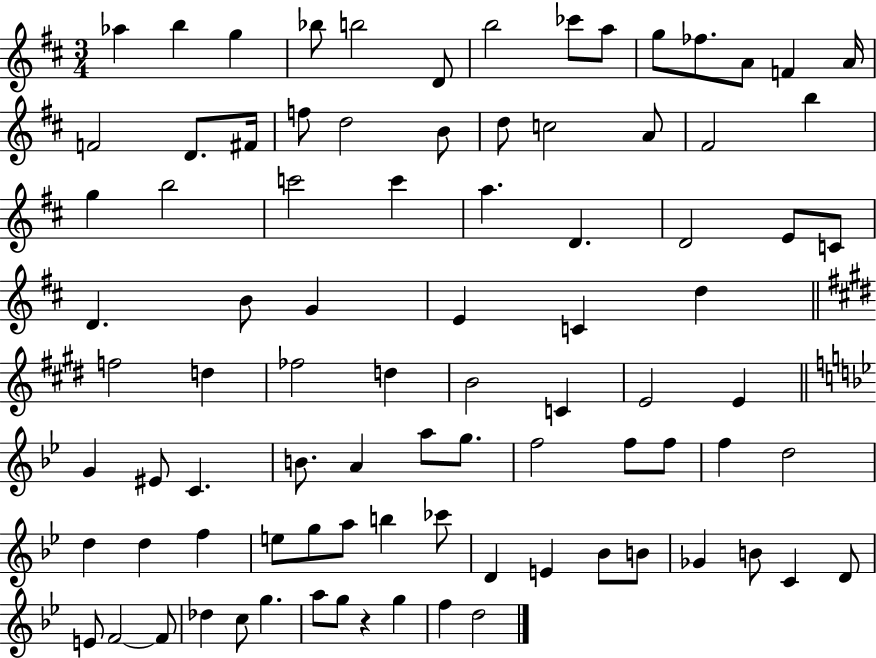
Ab5/q B5/q G5/q Bb5/e B5/h D4/e B5/h Cb6/e A5/e G5/e Fb5/e. A4/e F4/q A4/s F4/h D4/e. F#4/s F5/e D5/h B4/e D5/e C5/h A4/e F#4/h B5/q G5/q B5/h C6/h C6/q A5/q. D4/q. D4/h E4/e C4/e D4/q. B4/e G4/q E4/q C4/q D5/q F5/h D5/q Fb5/h D5/q B4/h C4/q E4/h E4/q G4/q E#4/e C4/q. B4/e. A4/q A5/e G5/e. F5/h F5/e F5/e F5/q D5/h D5/q D5/q F5/q E5/e G5/e A5/e B5/q Cb6/e D4/q E4/q Bb4/e B4/e Gb4/q B4/e C4/q D4/e E4/e F4/h F4/e Db5/q C5/e G5/q. A5/e G5/e R/q G5/q F5/q D5/h